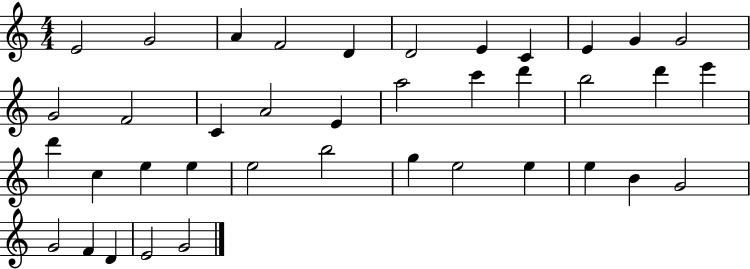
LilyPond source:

{
  \clef treble
  \numericTimeSignature
  \time 4/4
  \key c \major
  e'2 g'2 | a'4 f'2 d'4 | d'2 e'4 c'4 | e'4 g'4 g'2 | \break g'2 f'2 | c'4 a'2 e'4 | a''2 c'''4 d'''4 | b''2 d'''4 e'''4 | \break d'''4 c''4 e''4 e''4 | e''2 b''2 | g''4 e''2 e''4 | e''4 b'4 g'2 | \break g'2 f'4 d'4 | e'2 g'2 | \bar "|."
}